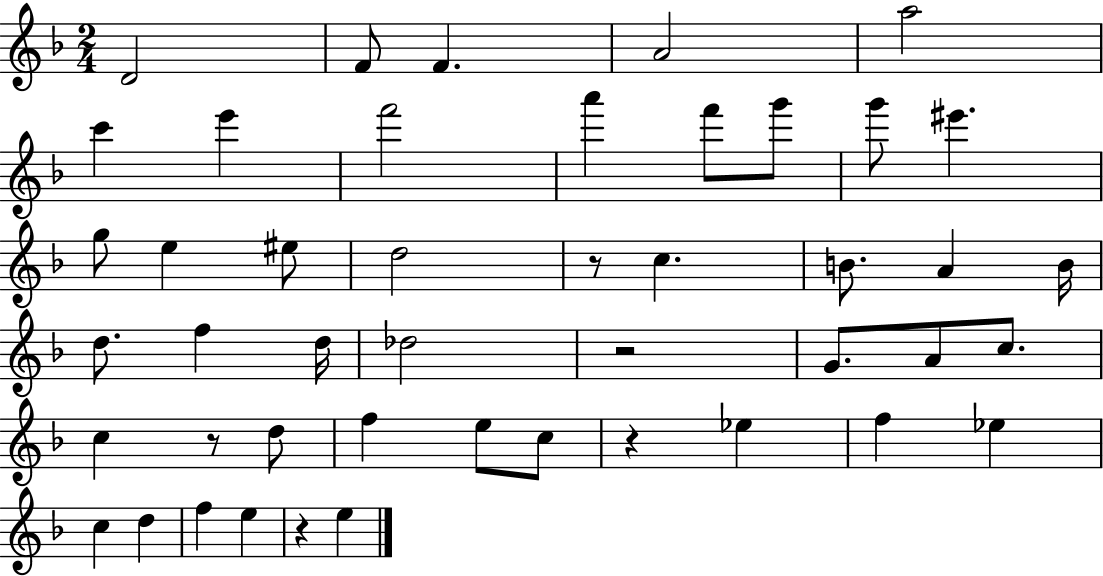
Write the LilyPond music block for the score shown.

{
  \clef treble
  \numericTimeSignature
  \time 2/4
  \key f \major
  d'2 | f'8 f'4. | a'2 | a''2 | \break c'''4 e'''4 | f'''2 | a'''4 f'''8 g'''8 | g'''8 eis'''4. | \break g''8 e''4 eis''8 | d''2 | r8 c''4. | b'8. a'4 b'16 | \break d''8. f''4 d''16 | des''2 | r2 | g'8. a'8 c''8. | \break c''4 r8 d''8 | f''4 e''8 c''8 | r4 ees''4 | f''4 ees''4 | \break c''4 d''4 | f''4 e''4 | r4 e''4 | \bar "|."
}